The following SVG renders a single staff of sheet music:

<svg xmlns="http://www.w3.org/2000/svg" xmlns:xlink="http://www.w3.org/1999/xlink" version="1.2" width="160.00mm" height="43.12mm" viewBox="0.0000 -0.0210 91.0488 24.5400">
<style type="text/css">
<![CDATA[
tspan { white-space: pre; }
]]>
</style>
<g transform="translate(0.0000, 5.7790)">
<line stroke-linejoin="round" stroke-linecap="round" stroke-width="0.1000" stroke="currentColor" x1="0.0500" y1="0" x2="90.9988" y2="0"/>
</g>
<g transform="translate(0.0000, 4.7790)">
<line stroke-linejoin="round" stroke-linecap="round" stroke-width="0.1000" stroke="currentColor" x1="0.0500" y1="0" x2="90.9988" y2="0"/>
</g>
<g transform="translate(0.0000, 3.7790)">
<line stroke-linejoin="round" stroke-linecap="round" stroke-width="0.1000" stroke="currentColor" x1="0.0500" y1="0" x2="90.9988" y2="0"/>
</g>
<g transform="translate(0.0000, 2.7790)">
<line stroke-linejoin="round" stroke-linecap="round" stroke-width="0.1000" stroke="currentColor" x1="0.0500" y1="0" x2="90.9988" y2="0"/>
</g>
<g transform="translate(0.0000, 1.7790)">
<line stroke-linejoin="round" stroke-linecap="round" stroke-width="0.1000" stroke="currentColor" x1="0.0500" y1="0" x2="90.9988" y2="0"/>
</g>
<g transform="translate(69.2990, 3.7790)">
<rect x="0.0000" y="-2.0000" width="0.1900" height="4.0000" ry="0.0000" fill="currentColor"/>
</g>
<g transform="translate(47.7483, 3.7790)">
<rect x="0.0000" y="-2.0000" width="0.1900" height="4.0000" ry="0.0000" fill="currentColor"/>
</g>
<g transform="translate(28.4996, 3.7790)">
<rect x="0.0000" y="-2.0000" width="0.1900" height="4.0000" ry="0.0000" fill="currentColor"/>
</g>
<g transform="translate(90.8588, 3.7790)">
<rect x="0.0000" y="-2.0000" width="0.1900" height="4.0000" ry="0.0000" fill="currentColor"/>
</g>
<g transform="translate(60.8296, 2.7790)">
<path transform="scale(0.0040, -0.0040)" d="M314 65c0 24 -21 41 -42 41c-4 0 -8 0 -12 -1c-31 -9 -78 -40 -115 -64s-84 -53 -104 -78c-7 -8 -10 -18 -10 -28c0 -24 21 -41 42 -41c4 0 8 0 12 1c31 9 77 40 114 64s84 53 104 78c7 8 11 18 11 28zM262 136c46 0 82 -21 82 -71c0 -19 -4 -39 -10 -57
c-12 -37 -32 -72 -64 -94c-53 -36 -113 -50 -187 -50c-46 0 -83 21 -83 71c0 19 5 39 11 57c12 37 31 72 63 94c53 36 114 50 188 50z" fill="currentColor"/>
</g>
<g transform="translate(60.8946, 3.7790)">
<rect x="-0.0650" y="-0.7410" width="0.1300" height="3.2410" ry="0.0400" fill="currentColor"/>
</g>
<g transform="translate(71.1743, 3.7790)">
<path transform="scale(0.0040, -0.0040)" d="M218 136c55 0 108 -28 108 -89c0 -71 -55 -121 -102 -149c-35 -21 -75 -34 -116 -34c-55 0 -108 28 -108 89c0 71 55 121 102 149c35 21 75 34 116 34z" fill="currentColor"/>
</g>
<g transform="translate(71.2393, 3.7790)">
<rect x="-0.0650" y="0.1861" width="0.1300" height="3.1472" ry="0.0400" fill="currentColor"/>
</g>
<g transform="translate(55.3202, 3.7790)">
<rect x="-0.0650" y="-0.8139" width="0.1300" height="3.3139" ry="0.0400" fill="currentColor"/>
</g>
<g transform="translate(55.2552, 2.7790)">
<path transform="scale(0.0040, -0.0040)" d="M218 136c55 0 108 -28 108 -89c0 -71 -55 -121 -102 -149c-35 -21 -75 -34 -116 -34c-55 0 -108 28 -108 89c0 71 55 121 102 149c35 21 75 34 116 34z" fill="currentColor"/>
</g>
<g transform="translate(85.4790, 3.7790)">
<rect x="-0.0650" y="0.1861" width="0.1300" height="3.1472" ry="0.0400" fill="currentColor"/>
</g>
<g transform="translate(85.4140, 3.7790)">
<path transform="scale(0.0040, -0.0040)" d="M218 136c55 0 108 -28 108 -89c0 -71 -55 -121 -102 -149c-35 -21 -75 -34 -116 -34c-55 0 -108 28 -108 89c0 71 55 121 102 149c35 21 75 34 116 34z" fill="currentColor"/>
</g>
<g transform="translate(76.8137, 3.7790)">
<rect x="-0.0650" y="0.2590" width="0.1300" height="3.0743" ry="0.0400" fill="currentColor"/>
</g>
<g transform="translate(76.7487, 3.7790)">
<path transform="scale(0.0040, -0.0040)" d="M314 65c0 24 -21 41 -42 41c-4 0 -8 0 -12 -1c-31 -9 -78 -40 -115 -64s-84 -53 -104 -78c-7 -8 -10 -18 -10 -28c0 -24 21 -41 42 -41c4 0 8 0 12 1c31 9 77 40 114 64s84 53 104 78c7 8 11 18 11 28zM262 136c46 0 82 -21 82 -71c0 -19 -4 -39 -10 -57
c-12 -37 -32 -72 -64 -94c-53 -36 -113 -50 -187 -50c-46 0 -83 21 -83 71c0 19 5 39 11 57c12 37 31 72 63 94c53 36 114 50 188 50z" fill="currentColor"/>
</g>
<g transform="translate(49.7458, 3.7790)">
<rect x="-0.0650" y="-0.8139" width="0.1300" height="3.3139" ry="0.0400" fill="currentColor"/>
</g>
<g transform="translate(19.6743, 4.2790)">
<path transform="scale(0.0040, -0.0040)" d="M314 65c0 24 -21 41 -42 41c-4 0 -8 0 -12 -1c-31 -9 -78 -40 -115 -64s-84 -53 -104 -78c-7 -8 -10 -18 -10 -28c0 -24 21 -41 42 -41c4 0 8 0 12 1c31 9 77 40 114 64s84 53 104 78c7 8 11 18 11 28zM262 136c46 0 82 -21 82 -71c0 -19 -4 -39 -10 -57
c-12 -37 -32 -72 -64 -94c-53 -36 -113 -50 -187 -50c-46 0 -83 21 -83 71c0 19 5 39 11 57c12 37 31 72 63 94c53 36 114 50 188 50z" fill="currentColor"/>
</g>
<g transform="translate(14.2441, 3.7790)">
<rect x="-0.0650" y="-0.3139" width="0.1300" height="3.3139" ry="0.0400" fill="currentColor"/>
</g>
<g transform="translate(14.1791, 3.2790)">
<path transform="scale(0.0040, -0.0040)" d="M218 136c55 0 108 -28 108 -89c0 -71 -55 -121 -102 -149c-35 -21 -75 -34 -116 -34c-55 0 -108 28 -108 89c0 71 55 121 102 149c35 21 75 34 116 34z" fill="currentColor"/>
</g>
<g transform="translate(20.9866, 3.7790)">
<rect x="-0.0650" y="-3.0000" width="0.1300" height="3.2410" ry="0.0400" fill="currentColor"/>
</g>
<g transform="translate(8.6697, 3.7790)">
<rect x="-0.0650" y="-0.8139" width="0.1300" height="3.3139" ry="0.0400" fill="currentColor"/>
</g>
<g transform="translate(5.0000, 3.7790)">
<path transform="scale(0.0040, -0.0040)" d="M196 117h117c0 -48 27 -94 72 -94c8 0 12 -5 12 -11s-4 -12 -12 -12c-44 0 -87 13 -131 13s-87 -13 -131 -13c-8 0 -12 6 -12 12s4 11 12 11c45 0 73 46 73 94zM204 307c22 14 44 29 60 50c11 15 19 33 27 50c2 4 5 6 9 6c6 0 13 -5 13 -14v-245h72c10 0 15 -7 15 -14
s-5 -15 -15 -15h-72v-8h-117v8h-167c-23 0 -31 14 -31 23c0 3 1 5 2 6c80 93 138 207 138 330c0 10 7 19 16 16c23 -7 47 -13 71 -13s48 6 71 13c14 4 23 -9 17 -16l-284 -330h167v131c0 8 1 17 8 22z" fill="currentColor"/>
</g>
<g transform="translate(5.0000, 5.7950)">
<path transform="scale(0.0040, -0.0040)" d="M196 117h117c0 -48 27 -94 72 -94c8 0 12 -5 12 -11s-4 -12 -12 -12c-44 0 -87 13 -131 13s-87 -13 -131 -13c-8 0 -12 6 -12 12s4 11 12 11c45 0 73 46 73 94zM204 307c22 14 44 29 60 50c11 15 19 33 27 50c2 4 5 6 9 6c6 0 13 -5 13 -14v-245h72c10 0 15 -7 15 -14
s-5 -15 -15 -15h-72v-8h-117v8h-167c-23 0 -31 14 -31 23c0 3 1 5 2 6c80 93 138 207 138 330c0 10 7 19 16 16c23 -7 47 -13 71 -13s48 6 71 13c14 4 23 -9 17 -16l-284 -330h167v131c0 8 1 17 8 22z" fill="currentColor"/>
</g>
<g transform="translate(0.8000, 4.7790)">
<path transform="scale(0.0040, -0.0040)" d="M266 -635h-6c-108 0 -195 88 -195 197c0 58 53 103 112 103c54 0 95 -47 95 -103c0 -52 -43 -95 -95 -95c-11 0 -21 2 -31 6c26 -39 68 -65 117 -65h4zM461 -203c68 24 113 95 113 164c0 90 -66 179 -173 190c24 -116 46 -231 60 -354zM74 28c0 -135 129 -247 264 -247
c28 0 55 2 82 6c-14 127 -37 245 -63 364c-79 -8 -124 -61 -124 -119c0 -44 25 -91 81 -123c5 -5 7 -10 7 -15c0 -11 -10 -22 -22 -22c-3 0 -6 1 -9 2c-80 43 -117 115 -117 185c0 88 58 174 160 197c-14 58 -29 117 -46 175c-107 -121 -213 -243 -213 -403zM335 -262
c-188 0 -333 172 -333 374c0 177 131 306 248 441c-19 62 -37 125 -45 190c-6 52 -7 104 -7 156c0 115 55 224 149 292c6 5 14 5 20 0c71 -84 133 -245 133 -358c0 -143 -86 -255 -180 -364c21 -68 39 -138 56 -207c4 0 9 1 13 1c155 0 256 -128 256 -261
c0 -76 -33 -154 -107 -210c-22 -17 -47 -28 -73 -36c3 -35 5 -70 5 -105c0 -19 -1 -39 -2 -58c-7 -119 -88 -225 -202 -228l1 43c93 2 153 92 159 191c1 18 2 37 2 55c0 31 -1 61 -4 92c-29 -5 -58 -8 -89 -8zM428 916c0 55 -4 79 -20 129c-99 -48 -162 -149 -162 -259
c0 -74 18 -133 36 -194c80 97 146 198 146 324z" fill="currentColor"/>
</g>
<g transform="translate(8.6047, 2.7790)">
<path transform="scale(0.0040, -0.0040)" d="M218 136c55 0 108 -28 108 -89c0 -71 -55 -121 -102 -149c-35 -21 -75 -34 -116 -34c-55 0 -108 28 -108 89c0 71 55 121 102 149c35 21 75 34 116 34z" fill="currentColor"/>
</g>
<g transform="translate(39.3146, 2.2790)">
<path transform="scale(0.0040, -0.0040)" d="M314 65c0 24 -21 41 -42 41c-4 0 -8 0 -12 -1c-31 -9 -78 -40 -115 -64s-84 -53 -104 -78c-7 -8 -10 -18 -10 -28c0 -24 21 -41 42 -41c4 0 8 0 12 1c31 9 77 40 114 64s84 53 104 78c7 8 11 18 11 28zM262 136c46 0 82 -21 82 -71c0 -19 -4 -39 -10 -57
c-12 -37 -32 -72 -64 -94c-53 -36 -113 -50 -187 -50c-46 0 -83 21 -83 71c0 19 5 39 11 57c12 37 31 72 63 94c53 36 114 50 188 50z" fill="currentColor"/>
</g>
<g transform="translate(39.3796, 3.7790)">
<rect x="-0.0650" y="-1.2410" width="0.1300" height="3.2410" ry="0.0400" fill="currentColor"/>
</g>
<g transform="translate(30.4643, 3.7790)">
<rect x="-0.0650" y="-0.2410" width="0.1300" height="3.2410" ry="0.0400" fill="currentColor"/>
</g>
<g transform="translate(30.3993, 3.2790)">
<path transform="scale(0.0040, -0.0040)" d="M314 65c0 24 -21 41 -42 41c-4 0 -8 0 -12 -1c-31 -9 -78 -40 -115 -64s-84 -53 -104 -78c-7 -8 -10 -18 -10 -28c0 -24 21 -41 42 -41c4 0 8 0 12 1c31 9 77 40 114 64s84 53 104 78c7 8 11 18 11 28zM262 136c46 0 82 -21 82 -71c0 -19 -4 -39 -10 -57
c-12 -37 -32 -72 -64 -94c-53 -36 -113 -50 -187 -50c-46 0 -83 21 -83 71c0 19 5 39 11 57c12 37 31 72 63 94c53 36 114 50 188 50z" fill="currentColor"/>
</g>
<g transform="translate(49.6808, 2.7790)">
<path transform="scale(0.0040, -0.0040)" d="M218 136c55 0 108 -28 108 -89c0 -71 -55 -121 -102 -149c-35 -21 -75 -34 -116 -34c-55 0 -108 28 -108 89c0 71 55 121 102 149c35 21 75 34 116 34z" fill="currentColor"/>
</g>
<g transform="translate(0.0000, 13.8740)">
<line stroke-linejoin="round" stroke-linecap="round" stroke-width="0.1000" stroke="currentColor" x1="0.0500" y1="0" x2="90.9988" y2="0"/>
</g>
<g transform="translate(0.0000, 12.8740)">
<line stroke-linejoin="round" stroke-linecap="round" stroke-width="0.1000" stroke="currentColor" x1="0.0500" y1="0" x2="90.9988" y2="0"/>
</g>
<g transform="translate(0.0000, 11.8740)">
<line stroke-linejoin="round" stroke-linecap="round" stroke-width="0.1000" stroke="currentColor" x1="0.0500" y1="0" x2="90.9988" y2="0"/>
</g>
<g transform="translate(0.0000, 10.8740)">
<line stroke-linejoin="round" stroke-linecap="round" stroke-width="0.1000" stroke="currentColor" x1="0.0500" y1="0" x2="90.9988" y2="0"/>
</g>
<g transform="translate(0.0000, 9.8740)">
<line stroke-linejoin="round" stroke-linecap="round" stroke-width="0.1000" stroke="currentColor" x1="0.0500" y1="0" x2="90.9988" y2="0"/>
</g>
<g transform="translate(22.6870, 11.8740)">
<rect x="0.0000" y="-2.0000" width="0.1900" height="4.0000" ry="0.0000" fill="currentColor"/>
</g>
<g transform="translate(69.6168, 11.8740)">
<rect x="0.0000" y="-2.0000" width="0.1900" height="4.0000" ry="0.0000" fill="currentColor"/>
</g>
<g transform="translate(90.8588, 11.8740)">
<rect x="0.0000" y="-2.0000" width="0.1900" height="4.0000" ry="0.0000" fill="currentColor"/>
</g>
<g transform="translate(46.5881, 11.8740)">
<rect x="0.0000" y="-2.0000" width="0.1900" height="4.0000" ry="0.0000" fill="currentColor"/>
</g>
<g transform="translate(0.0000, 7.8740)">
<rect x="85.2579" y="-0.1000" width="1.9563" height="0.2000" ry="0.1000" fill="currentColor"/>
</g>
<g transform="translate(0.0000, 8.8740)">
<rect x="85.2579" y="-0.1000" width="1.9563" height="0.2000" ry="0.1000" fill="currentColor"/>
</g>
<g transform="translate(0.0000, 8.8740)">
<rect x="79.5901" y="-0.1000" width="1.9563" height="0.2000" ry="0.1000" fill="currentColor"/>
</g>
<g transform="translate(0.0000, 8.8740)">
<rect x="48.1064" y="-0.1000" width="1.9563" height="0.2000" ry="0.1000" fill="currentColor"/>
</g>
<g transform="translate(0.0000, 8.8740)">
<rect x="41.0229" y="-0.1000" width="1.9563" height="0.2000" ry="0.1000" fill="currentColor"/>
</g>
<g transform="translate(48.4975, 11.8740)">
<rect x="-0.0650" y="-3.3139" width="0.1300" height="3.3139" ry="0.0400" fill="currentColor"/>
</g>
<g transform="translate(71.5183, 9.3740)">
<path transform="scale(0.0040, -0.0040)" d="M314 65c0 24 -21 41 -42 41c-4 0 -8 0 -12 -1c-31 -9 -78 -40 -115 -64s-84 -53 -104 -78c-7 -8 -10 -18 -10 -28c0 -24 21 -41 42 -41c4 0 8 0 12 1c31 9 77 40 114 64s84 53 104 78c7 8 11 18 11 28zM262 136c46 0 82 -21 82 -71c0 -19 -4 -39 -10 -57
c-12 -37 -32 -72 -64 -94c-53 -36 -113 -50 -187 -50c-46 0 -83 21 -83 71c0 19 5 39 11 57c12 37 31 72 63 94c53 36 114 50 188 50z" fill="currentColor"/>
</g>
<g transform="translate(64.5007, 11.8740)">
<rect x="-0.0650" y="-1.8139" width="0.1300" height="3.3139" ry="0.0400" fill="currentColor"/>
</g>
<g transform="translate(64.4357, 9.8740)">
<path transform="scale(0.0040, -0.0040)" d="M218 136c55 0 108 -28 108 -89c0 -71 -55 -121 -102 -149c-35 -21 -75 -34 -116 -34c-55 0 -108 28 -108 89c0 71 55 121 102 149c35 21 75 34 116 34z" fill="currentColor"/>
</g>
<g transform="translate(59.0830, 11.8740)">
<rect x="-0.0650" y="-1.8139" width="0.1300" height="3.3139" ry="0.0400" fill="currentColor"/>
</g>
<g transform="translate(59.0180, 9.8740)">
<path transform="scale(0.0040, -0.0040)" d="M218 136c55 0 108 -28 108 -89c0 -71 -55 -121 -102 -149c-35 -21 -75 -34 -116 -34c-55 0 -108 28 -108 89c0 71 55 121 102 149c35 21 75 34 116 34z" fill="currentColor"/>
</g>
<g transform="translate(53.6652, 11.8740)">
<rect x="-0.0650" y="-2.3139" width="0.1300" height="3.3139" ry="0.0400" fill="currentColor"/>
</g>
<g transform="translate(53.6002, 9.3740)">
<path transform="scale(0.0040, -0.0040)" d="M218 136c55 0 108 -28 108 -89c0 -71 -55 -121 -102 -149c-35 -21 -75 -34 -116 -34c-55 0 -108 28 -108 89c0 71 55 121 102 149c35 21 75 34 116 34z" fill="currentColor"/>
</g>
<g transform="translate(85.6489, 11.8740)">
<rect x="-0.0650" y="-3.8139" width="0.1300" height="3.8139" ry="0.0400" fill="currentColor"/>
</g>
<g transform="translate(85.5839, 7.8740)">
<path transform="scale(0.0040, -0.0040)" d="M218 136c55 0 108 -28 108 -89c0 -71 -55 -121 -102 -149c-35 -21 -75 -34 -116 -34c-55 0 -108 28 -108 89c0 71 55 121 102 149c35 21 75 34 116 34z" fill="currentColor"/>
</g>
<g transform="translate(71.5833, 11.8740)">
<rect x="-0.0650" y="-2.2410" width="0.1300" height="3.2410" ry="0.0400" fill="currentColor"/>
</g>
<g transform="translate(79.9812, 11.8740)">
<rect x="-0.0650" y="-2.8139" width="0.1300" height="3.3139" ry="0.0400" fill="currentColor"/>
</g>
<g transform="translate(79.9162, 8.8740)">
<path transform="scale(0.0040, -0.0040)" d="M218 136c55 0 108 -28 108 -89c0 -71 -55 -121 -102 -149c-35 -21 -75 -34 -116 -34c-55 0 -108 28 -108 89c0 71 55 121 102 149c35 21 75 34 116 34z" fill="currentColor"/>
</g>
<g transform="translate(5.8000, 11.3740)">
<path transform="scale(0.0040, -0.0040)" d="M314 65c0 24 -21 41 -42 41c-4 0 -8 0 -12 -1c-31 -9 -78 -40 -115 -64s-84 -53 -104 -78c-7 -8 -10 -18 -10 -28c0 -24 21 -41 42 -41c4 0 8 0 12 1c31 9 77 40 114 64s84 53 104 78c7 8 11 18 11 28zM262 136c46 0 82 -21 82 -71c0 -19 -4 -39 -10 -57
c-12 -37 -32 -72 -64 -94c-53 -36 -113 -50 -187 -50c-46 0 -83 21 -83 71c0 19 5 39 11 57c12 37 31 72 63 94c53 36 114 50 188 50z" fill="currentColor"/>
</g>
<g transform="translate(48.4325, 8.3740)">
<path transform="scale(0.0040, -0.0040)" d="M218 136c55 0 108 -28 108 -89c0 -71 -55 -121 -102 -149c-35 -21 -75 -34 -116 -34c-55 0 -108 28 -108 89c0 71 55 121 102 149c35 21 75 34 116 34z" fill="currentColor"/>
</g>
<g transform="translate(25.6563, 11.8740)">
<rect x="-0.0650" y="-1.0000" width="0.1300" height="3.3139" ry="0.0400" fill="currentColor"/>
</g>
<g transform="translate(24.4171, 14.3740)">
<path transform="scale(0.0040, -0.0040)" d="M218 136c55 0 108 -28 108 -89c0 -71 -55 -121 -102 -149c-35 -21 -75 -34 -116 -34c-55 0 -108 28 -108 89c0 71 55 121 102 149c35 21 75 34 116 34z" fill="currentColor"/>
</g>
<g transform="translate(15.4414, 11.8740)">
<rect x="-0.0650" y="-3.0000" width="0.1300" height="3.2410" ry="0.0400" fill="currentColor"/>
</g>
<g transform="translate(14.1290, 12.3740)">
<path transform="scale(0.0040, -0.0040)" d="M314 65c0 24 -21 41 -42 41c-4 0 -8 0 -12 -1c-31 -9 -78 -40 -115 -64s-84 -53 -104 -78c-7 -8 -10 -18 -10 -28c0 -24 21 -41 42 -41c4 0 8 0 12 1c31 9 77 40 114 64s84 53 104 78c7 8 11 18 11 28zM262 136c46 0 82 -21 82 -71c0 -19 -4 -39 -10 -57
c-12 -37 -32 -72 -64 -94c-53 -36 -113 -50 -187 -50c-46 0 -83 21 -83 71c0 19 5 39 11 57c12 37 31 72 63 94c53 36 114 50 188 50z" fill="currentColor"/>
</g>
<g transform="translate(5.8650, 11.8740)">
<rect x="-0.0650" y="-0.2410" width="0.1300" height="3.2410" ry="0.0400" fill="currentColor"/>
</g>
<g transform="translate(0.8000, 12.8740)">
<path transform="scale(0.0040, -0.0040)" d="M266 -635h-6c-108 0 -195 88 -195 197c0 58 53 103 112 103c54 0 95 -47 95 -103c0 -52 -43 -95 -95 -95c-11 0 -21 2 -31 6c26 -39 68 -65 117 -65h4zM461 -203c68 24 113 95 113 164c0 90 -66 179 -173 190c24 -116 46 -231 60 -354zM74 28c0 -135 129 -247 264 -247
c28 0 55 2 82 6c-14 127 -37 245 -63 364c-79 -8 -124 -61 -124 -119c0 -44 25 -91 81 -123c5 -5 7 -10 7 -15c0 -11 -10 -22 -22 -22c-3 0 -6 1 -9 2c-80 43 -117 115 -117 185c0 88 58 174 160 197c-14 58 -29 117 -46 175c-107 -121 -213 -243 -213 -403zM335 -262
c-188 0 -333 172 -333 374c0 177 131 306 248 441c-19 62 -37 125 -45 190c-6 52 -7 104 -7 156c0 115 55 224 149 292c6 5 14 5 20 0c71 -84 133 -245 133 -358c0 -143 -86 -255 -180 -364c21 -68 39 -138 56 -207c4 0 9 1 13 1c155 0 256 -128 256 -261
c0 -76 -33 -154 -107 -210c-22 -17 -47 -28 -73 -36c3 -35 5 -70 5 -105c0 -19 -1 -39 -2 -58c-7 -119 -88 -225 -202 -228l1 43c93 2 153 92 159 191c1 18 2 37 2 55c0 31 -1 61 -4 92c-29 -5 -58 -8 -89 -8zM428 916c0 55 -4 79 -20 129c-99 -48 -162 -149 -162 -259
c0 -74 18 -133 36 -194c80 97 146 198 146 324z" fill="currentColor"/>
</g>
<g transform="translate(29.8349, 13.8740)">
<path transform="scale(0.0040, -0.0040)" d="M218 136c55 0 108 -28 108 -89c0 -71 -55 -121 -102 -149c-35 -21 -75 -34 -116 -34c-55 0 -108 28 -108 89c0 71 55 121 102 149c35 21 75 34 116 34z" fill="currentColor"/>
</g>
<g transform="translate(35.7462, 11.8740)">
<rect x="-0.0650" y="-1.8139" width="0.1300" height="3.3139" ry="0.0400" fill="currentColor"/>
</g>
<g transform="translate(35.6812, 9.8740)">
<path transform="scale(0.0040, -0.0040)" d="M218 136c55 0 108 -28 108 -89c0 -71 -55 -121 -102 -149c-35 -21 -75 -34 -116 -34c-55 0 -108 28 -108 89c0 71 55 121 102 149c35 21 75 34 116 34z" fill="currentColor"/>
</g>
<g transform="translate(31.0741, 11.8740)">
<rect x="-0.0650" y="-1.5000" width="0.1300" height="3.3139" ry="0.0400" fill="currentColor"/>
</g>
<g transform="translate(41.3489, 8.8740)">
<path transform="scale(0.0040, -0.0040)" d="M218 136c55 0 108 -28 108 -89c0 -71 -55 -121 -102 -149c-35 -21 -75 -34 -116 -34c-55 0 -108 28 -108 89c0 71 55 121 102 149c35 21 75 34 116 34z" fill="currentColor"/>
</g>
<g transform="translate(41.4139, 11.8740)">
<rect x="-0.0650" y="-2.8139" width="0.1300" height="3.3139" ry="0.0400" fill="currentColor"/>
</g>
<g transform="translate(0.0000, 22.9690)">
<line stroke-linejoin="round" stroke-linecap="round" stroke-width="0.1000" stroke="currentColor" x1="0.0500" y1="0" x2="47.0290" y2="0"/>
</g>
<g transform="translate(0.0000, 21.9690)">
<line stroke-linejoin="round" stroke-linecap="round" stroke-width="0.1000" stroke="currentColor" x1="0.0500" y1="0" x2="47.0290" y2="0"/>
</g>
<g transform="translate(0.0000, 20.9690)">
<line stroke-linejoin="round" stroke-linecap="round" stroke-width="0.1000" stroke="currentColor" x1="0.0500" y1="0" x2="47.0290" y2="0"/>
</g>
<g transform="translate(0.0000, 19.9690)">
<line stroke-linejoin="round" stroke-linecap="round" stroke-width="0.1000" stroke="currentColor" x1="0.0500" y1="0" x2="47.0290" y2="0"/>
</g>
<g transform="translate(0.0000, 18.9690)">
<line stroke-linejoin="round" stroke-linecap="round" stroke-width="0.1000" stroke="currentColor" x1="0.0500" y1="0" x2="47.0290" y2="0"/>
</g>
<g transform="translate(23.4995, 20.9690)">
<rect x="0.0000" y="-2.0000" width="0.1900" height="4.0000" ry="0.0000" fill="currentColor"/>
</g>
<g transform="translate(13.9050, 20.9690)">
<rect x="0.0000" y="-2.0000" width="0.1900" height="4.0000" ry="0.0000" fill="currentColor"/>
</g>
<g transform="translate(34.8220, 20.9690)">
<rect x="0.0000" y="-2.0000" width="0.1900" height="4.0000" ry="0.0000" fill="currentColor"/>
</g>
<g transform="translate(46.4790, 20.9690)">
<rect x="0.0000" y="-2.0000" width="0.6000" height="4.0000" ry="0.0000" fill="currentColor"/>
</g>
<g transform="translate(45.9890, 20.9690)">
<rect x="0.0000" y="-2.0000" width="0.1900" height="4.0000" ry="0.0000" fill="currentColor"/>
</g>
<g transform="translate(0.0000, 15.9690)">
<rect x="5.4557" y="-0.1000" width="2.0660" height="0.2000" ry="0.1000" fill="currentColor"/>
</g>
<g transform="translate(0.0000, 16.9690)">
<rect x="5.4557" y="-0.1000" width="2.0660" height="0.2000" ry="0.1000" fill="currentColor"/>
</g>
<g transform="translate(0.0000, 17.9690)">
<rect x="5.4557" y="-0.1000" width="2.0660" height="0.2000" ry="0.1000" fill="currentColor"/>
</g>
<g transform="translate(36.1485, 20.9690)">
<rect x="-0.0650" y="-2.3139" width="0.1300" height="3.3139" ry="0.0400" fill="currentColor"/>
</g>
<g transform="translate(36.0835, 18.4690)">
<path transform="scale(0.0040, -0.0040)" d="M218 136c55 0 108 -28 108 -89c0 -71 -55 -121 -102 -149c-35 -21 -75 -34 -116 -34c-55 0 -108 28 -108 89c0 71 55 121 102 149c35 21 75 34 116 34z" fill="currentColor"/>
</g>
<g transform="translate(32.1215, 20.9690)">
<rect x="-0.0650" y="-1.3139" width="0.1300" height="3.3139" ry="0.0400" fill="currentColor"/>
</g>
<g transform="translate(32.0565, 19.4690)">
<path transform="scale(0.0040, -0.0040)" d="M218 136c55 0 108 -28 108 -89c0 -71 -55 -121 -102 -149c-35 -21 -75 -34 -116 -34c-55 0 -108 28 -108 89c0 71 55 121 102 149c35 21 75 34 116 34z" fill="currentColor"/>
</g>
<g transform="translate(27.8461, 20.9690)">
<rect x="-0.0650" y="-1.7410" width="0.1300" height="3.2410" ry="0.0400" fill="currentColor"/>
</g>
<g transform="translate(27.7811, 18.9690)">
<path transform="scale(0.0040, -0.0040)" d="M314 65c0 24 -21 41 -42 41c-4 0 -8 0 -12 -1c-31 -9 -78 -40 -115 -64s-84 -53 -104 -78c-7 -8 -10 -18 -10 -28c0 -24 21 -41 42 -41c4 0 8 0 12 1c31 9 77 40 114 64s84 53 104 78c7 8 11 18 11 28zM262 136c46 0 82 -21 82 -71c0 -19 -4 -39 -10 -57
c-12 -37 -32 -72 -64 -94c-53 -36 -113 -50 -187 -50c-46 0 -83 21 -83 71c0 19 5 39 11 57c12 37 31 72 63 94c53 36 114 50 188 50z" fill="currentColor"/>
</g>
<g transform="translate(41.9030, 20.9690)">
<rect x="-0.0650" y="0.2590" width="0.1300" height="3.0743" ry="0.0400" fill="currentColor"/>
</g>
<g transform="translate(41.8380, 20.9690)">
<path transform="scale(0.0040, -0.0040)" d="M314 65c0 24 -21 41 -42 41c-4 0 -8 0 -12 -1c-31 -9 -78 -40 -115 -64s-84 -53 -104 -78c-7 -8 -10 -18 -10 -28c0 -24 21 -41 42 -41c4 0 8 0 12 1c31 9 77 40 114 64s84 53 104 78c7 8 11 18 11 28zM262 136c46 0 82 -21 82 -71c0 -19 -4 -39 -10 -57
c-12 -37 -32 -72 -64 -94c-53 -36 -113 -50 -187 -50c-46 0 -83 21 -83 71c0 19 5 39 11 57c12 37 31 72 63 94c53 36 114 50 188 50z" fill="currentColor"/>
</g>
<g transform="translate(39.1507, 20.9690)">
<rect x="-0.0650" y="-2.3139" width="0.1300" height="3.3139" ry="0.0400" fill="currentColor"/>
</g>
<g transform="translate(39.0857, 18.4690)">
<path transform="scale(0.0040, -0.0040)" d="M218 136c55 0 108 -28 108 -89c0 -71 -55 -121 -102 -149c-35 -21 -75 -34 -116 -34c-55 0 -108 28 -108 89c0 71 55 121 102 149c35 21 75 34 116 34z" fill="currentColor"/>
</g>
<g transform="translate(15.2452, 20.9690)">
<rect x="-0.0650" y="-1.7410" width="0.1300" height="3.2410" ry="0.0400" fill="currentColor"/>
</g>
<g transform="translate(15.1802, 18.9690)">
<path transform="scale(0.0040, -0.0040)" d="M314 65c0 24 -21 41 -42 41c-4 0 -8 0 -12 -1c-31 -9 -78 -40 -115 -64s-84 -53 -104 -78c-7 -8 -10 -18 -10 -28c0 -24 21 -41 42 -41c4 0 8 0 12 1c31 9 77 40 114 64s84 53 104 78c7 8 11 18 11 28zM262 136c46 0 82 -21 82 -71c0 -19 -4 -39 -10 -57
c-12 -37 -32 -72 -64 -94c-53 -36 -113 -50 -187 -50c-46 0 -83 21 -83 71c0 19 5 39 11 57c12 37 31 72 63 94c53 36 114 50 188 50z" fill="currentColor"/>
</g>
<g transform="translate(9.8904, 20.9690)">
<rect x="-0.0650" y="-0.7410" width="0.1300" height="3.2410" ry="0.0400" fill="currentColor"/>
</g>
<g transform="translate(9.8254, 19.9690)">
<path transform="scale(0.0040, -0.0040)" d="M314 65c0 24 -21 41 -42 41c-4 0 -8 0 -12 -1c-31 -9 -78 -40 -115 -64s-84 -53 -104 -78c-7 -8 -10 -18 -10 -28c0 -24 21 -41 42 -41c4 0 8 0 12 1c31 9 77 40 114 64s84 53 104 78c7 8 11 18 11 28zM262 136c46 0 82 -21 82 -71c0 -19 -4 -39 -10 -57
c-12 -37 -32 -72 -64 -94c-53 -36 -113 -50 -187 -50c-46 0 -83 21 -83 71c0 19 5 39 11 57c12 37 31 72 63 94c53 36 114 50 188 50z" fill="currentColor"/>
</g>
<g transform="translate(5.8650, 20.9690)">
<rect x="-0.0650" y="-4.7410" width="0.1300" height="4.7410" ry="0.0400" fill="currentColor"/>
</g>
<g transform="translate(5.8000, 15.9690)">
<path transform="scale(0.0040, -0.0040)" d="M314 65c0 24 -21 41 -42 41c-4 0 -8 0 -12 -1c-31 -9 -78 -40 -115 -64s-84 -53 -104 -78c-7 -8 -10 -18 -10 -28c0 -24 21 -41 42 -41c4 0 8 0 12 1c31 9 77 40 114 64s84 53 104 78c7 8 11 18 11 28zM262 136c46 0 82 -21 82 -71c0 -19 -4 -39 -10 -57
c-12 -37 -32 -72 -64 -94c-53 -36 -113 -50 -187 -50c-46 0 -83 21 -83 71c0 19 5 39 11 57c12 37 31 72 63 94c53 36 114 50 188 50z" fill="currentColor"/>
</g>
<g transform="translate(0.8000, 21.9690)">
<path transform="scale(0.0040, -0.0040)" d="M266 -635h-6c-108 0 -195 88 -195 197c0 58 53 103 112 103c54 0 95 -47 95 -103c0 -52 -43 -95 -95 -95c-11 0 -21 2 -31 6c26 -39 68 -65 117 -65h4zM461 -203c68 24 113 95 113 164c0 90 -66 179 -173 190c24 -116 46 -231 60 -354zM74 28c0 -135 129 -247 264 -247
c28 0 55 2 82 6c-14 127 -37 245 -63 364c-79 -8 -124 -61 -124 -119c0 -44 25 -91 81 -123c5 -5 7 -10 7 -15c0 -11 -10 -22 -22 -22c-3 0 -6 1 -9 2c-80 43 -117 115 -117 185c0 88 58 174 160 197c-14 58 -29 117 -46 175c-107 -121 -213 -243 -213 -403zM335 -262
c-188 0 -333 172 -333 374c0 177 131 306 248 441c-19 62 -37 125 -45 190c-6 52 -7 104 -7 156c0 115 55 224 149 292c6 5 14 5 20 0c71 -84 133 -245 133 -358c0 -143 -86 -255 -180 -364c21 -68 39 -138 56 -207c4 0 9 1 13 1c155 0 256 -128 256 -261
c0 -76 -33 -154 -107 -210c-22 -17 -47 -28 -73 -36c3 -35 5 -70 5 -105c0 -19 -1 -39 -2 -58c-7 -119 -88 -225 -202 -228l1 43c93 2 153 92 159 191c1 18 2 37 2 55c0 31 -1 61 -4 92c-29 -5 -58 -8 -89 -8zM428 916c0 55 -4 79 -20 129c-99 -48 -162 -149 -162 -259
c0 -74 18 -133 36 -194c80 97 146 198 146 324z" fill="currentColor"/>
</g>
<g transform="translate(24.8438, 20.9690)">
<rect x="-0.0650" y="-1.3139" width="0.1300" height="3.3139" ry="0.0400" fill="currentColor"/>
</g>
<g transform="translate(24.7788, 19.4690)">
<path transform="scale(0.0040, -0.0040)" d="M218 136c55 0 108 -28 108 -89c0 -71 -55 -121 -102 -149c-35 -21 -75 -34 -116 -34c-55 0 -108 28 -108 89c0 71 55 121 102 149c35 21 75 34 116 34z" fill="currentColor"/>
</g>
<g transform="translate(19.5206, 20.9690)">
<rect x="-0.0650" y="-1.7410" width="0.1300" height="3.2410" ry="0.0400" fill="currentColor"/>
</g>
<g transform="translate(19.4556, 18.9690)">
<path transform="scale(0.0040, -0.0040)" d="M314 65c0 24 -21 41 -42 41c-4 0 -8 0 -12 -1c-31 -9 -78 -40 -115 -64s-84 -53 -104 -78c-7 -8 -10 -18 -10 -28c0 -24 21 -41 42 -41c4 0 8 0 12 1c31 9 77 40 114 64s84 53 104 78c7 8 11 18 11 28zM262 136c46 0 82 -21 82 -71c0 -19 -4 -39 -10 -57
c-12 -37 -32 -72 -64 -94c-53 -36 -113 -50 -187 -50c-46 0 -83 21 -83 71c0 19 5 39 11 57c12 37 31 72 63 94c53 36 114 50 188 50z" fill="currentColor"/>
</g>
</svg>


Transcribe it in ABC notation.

X:1
T:
M:4/4
L:1/8
K:C
d2 c2 A4 | c4 e4 | d2 d2 d4 | B2 B4 B2 |
c4 A4 | D2 E2 f2 a2 | b2 g2 f2 f2 | g4 a2 c'2 |
e'4 d4 | f4 f4 | e2 f4 e2 | g2 g2 B4 |]